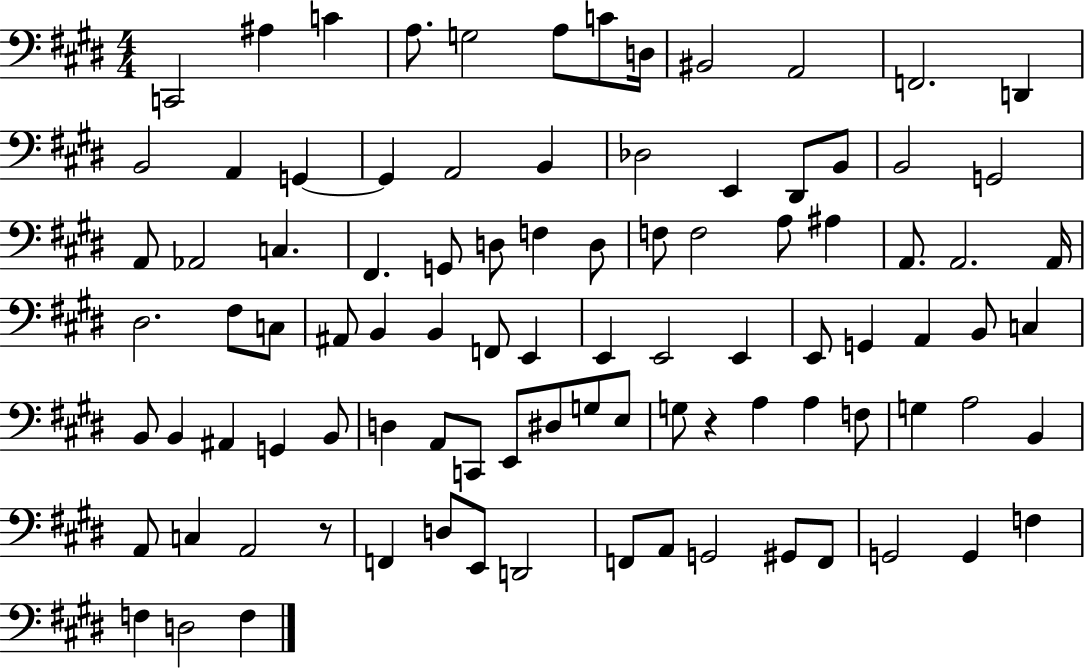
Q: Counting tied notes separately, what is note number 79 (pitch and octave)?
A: D3